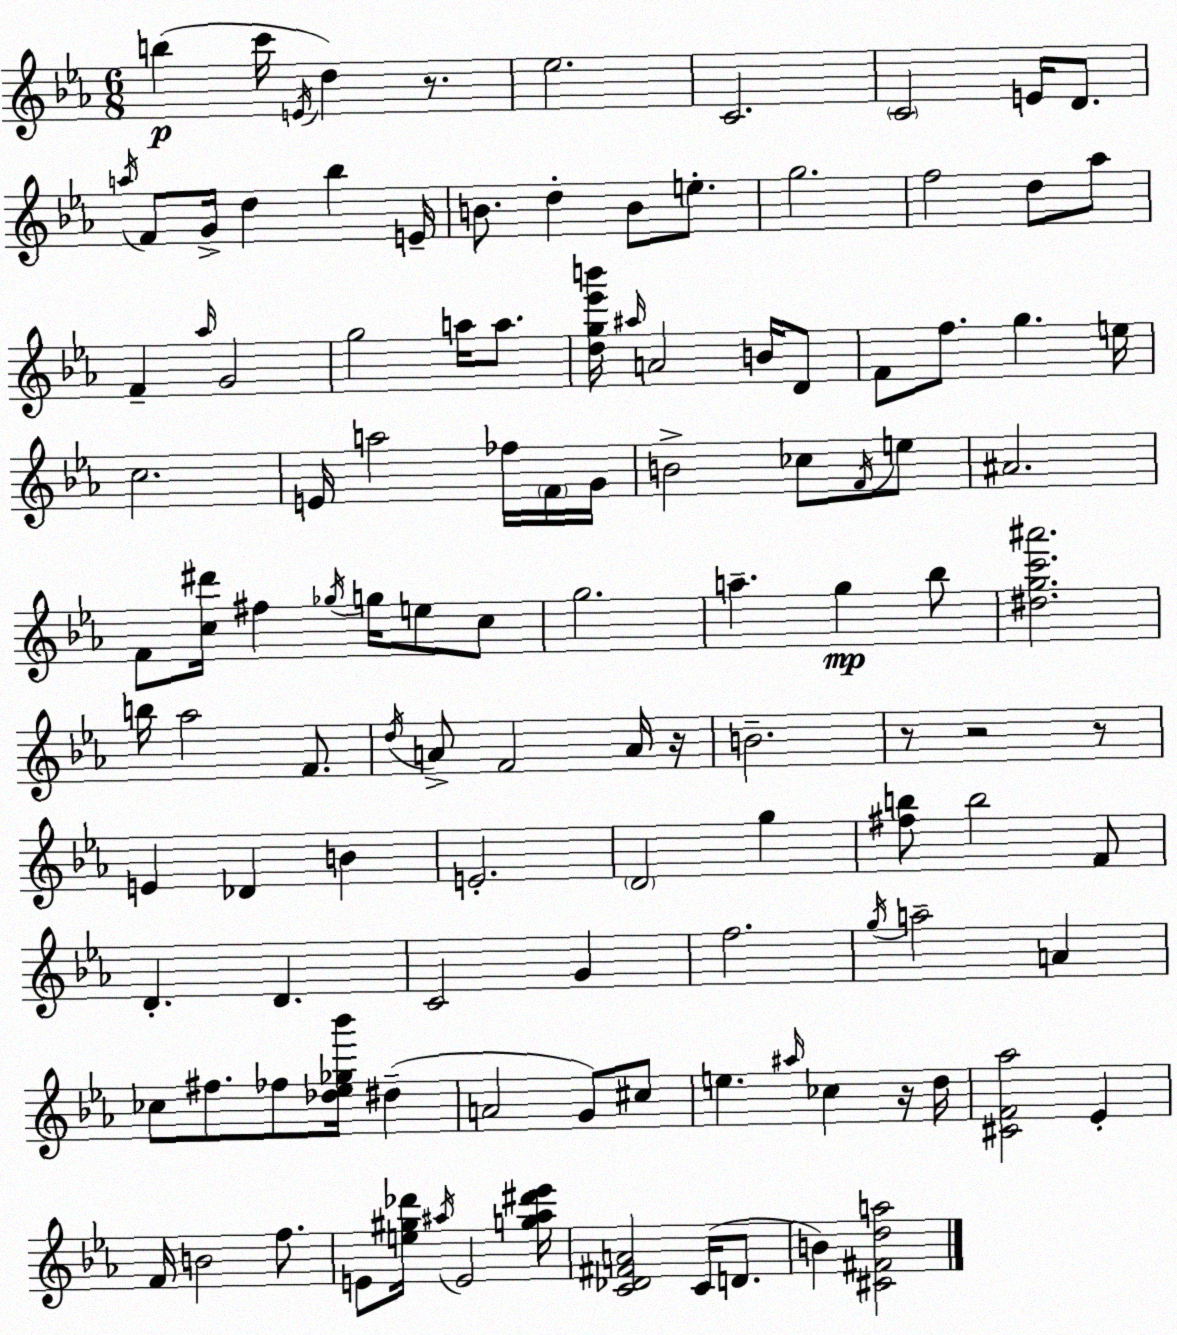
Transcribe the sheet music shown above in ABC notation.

X:1
T:
M:6/8
L:1/8
K:Cm
(!p!=b2 c'/2 {/=E/2} d2) z3/2 | e6 | C6 | C4 =E/2 D3/2 |
{/=a/2} F !accent!G/2 d2 b2 !tenuto!=E/2 | =B3/2 .d2 =B .=e3/2 | g6 | f4 d a |
!tenuto!F2 {a/2} G4 | g4 =a/2 =a3/2 | [dge'=b']/2 {^a/2} =A4 =B/2 D | F f3/2 g3 =e/2 |
c6 | =E/2 =a4 _f/2 =F/2 G/2 | !accent!=B4 _c {/F/2} =e | ^A6 |
F [c^d']/2 ^f2 {/_g/2} =g/2 =e c | g6 | !tenuto!=a3 !mp!g2 b | [^dgc'^a']6 |
=b/2 a4 F3/2 | {/d/2} !accent!=A F4 =A/2 z/2 | !tenuto!=B6 | z z4 z |
=E2 _D2 =B2 | .=E6 | D4 g2 | [^f=b] =b4 =F |
.D3 D3 | C4 G2 | f6 | {/g/2} !tenuto!=a4 =A2 |
_c ^f3/2 _f [_de_gb']/2 (!tenuto!^d2 | =A4 G) ^c | =e3 {^a/2} _c2 z/2 d/2 | [^CFa]4 .E2 |
F/2 =B4 f3/2 | =E [=e^g_d']/2 {/^a/2} =E4 [=g^a^d'_e']/2 | [C_D^F=A]4 (C/2 =D3/2 | =B2) [^C^Fd=a]4 |]